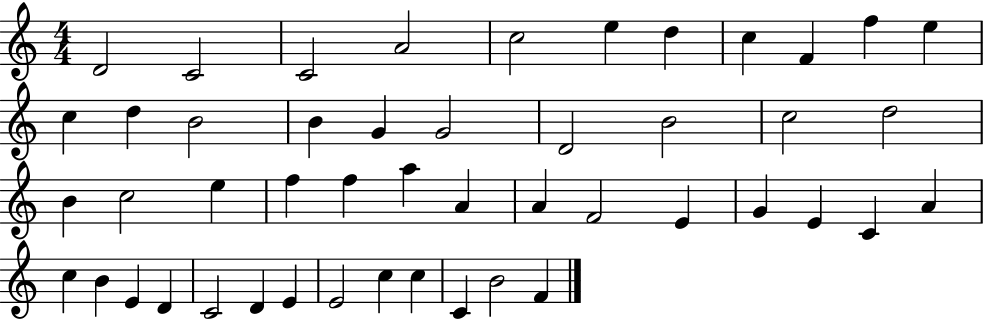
X:1
T:
M:4/4
L:1/8
K:C
D4 C4 | C4 A4 | c4 e2 d2 | c2 F2 f2 e2 |
c2 d2 B4 | B2 G2 G4 | D4 B4 | c4 d4 |
B2 c4 e2 | f2 f2 a2 A2 | A2 F4 E2 | G2 E2 C2 A2 |
c2 B2 E2 D2 | C4 D2 E2 | E4 c2 c2 | C2 B4 F2 |]